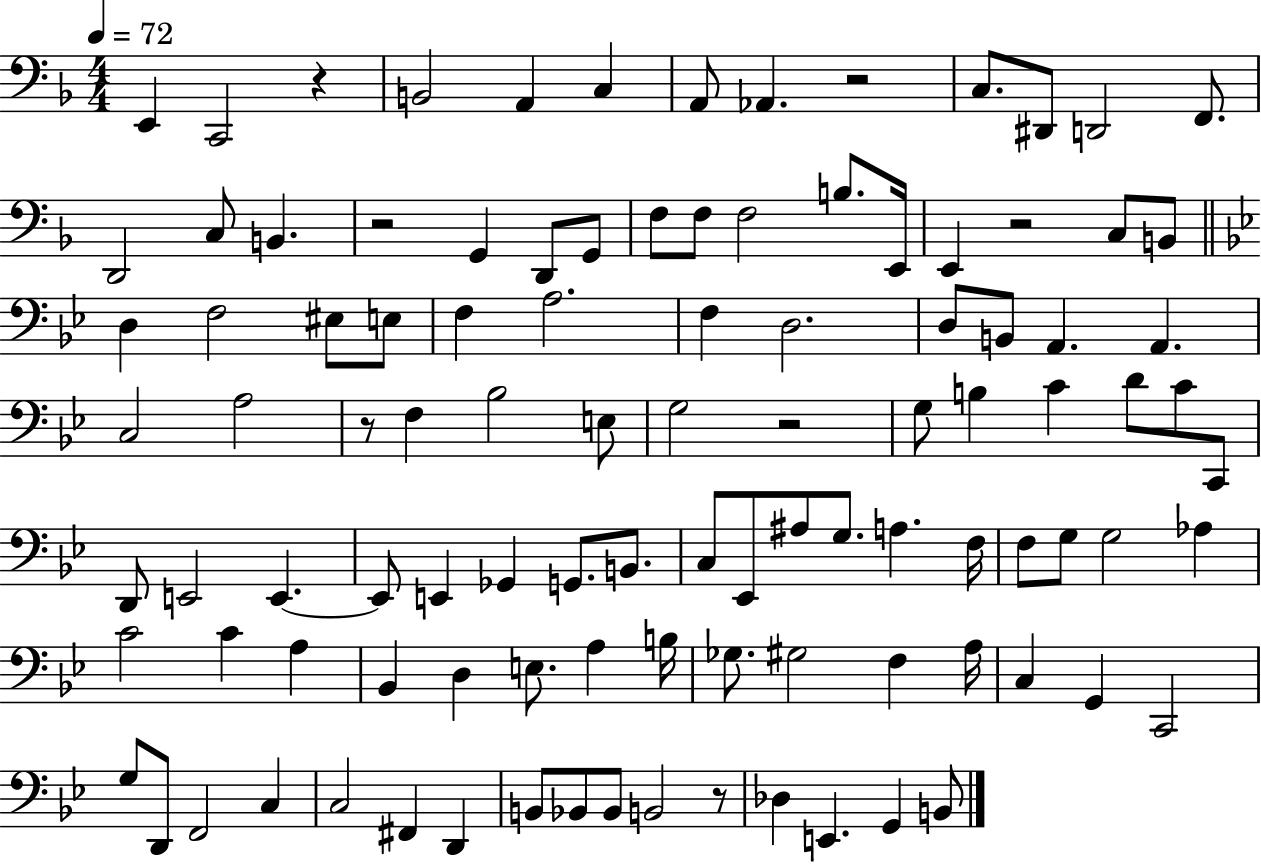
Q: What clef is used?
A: bass